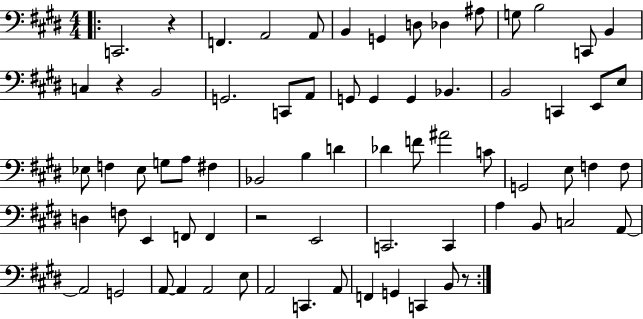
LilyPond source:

{
  \clef bass
  \numericTimeSignature
  \time 4/4
  \key e \major
  \repeat volta 2 { \bar ".|:" c,2. r4 | f,4. a,2 a,8 | b,4 g,4 d8 des4 ais8 | g8 b2 c,8 b,4 | \break c4 r4 b,2 | g,2. c,8 a,8 | g,8 g,4 g,4 bes,4. | b,2 c,4 e,8 e8 | \break ees8 f4 ees8 g8 a8 fis4 | bes,2 b4 d'4 | des'4 f'8 ais'2 c'8 | g,2 e8 f4 f8 | \break d4 f8 e,4 f,8 f,4 | r2 e,2 | c,2. c,4 | a4 b,8 c2 a,8~ | \break a,2 g,2 | a,8~ a,4 a,2 e8 | a,2 c,4. a,8 | f,4 g,4 c,4 b,8 r8 | \break }
}